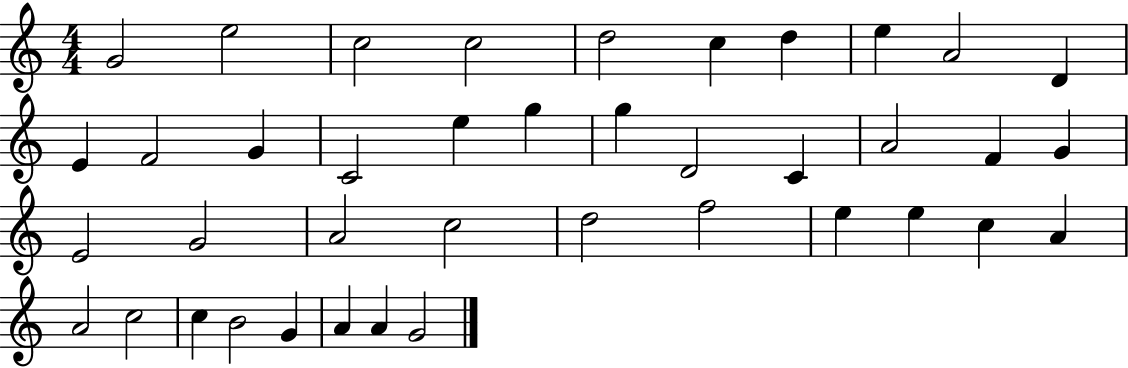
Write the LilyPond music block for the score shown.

{
  \clef treble
  \numericTimeSignature
  \time 4/4
  \key c \major
  g'2 e''2 | c''2 c''2 | d''2 c''4 d''4 | e''4 a'2 d'4 | \break e'4 f'2 g'4 | c'2 e''4 g''4 | g''4 d'2 c'4 | a'2 f'4 g'4 | \break e'2 g'2 | a'2 c''2 | d''2 f''2 | e''4 e''4 c''4 a'4 | \break a'2 c''2 | c''4 b'2 g'4 | a'4 a'4 g'2 | \bar "|."
}